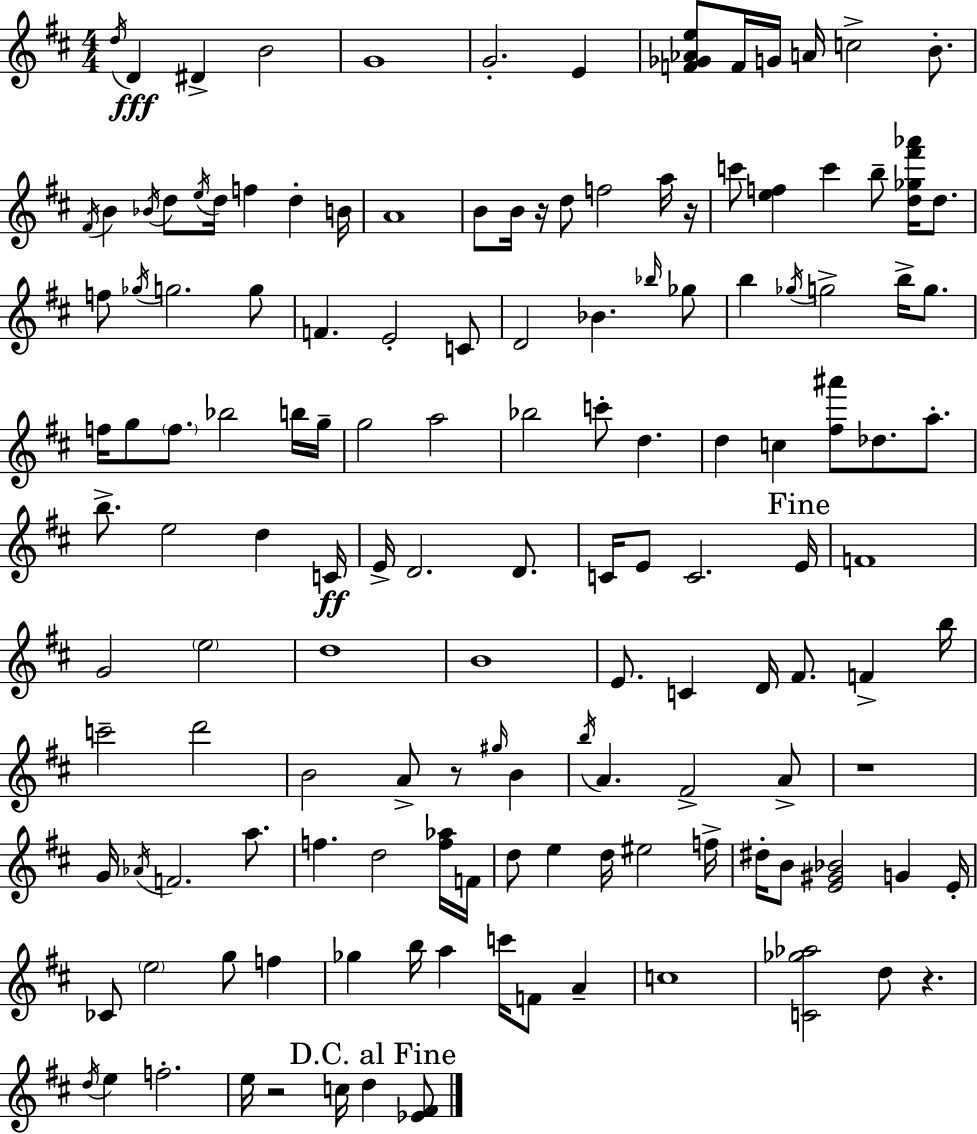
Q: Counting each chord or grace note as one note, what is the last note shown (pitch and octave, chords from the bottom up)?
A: [Eb4,F#4]